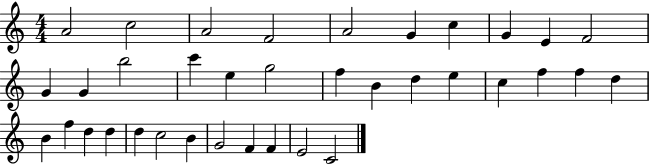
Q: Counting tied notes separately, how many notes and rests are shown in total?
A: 36